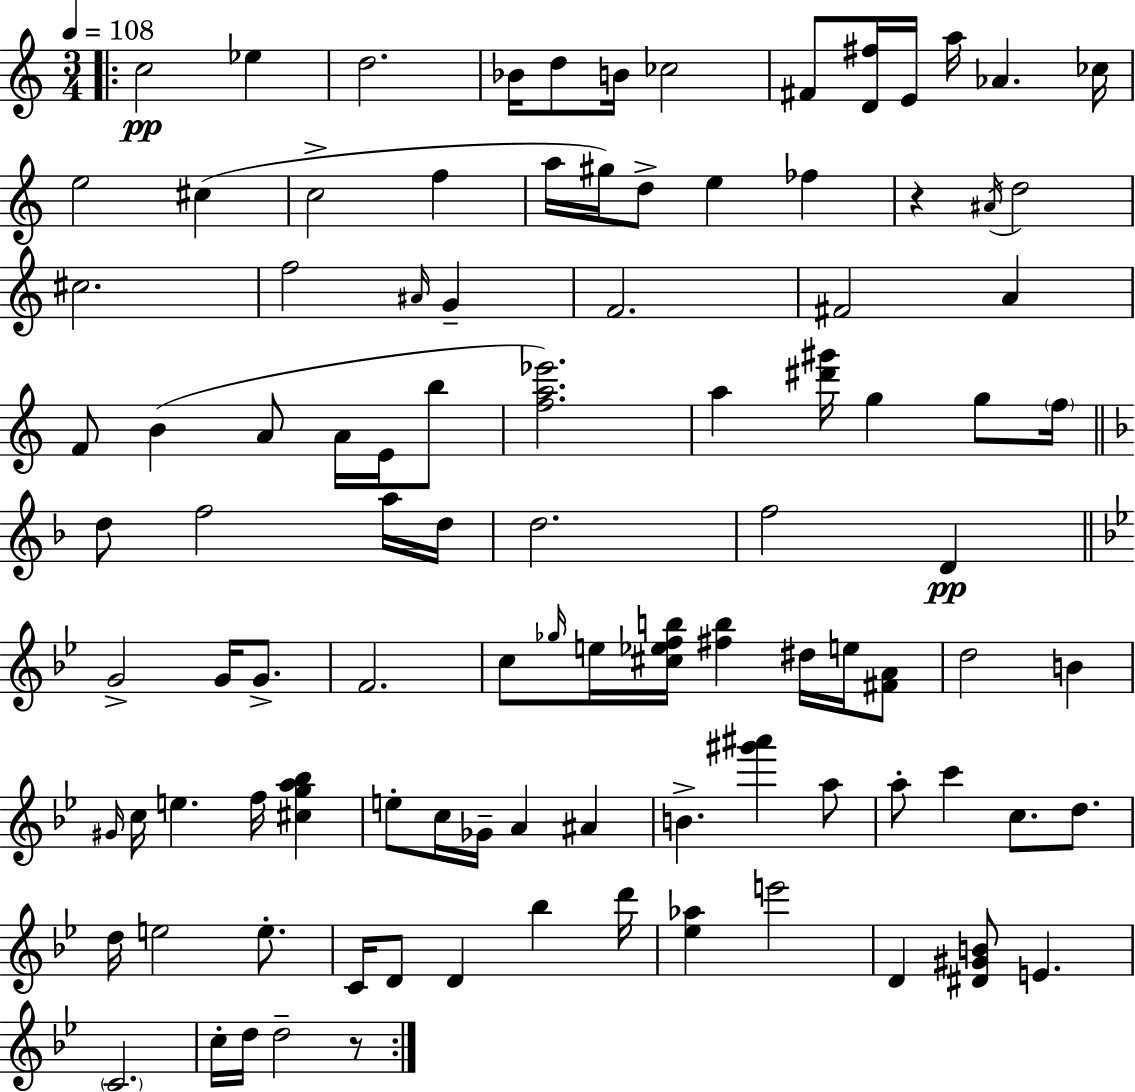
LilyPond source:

{
  \clef treble
  \numericTimeSignature
  \time 3/4
  \key c \major
  \tempo 4 = 108
  \repeat volta 2 { \bar ".|:" c''2\pp ees''4 | d''2. | bes'16 d''8 b'16 ces''2 | fis'8 <d' fis''>16 e'16 a''16 aes'4. ces''16 | \break e''2 cis''4( | c''2-> f''4 | a''16 gis''16) d''8-> e''4 fes''4 | r4 \acciaccatura { ais'16 } d''2 | \break cis''2. | f''2 \grace { ais'16 } g'4-- | f'2. | fis'2 a'4 | \break f'8 b'4( a'8 a'16 e'16 b''8 | <f'' a'' ees'''>2.) | a''4 <dis''' gis'''>16 g''4 g''8 \parenthesize f''16 | \bar "||" \break \key d \minor d''8 f''2 a''16 d''16 | d''2. | f''2 d'4\pp | \bar "||" \break \key bes \major g'2-> g'16 g'8.-> | f'2. | c''8 \grace { ges''16 } e''16 <cis'' ees'' f'' b''>16 <fis'' b''>4 dis''16 e''16 <fis' a'>8 | d''2 b'4 | \break \grace { gis'16 } c''16 e''4. f''16 <cis'' g'' a'' bes''>4 | e''8-. c''16 ges'16-- a'4 ais'4 | b'4.-> <gis''' ais'''>4 a''8 | a''8-. c'''4 c''8. d''8. | \break d''16 e''2 e''8.-. | c'16 d'8 d'4 bes''4 d'''16 | <ees'' aes''>4 e'''2 | d'4 <dis' gis' b'>8 e'4. | \break \parenthesize c'2. | c''16-. d''16 d''2-- r8 | }
}